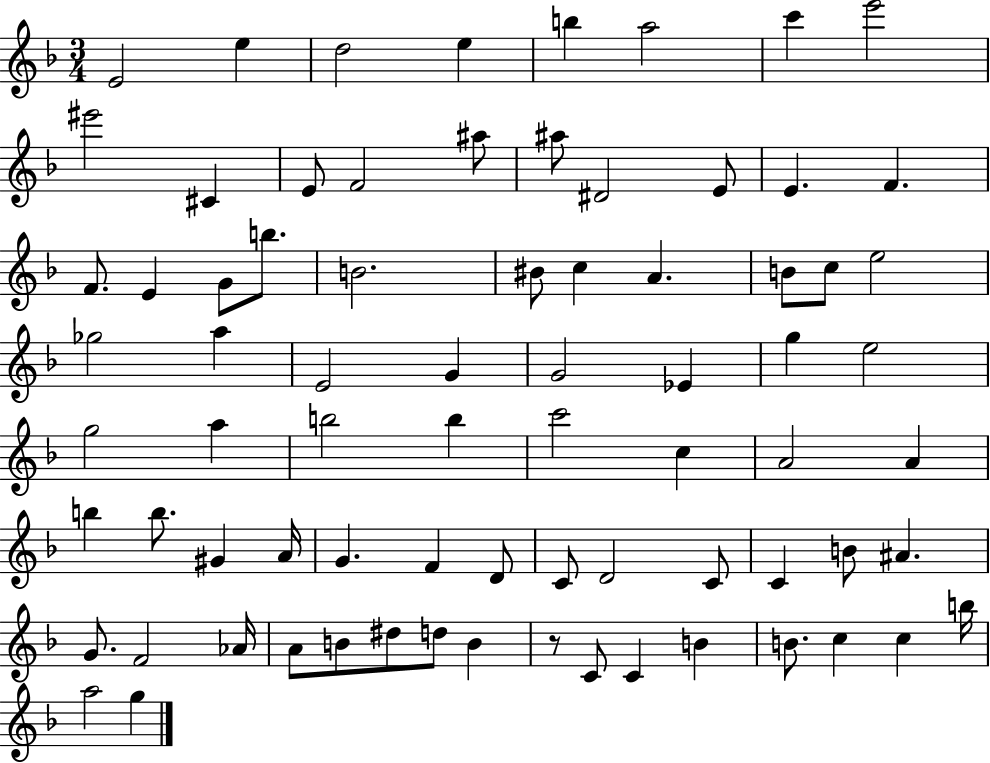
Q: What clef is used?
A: treble